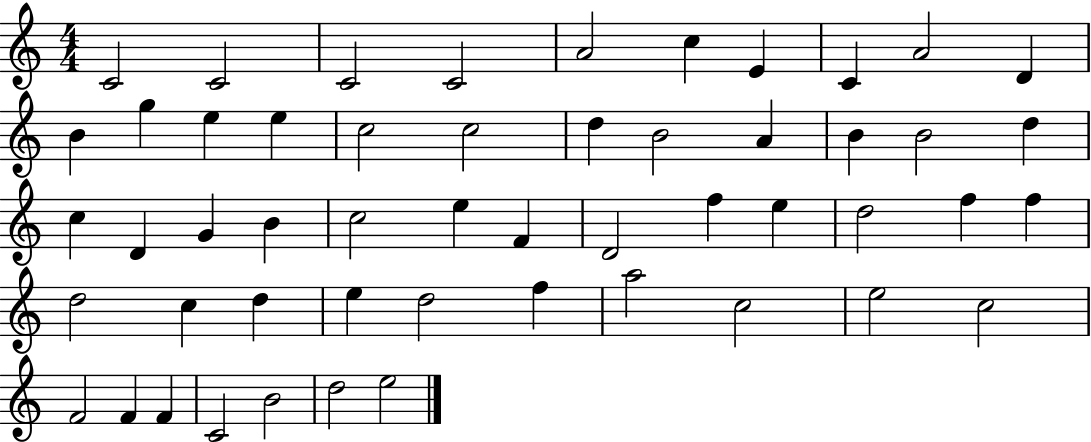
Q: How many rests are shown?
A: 0